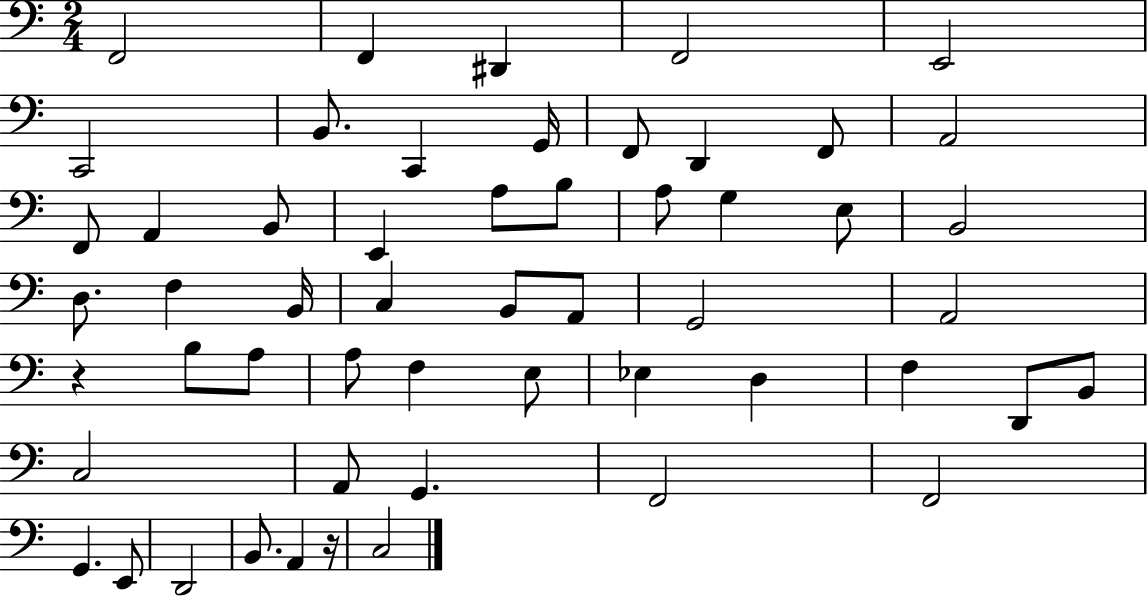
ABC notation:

X:1
T:
M:2/4
L:1/8
K:C clef=bass
F,,4 | F,,2 ^D,,2 | F,,4 | E,,4 |
C,,4 | B,,3/2 C,,2 G,,/2 | F,, D,,2 F,, | A,,4 |
F,, A,,2 B,, | E,,2 A, B, | A, G,2 E, | B,,4 |
D,3/2 F,2 B,,/2 | C,2 B,, A,, | G,,4 | A,,4 |
z2 B, A, | A, F,2 E, | _E,2 D,2 | F,2 D,, B,, |
C,4 | A,, G,,3 | F,,4 | F,,4 |
G,,3 E,, | D,,4 | B,,3/2 A,,2 z/2 | C,4 |]